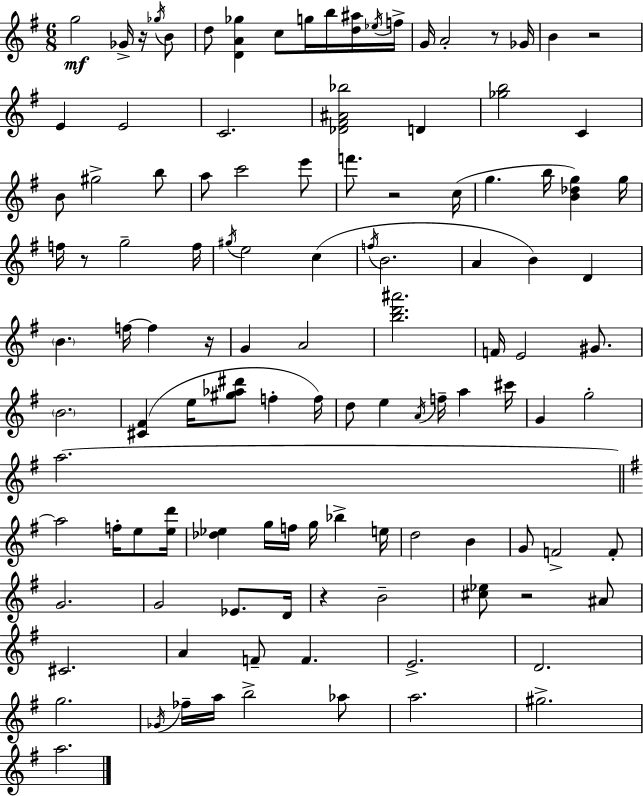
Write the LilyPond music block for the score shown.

{
  \clef treble
  \numericTimeSignature
  \time 6/8
  \key g \major
  g''2\mf ges'16-> r16 \acciaccatura { ges''16 } b'8 | d''8 <d' a' ges''>4 c''8 g''16 b''16 <d'' ais''>16 \acciaccatura { ees''16 } f''16-> | g'16 a'2-. r8 ges'16 | b'4 r2 | \break e'4 e'2 | c'2. | <des' fis' ais' bes''>2 d'4 | <ges'' b''>2 c'4 | \break b'8 gis''2-> b''8 | a''8 c'''2 e'''8 | f'''8. r2 c''16( | g''4. b''16 <b' des'' g''>4) g''16 | \break f''16 r8 g''2-- f''16 | \acciaccatura { gis''16 } e''2 c''4( | \acciaccatura { f''16 } b'2. | a'4 b'4) d'4 | \break \parenthesize b'4. f''16~ f''4 r16 | g'4 a'2 | <b'' d''' ais'''>2. | f'16 e'2 gis'8. | \break \parenthesize b'2. | <cis' fis'>4( e''16 <gis'' aes'' dis'''>8 f''4-. f''16) | d''8 e''4 \acciaccatura { a'16 } f''16-- a''4 cis'''16 | g'4 g''2-. | \break a''2.~ | \bar "||" \break \key g \major a''2 f''16-. e''8 <e'' d'''>16 | <des'' ees''>4 g''16 f''16 g''16 bes''4-> e''16 | d''2 b'4 | g'8 f'2-> f'8-. | \break g'2. | g'2 ees'8. d'16 | r4 b'2-- | <cis'' ees''>8 r2 ais'8 | \break cis'2. | a'4 f'8-- f'4. | e'2.-> | d'2. | \break g''2. | \acciaccatura { ges'16 } fes''16-- a''16 b''2-> aes''8 | a''2. | gis''2.-> | \break a''2. | \bar "|."
}